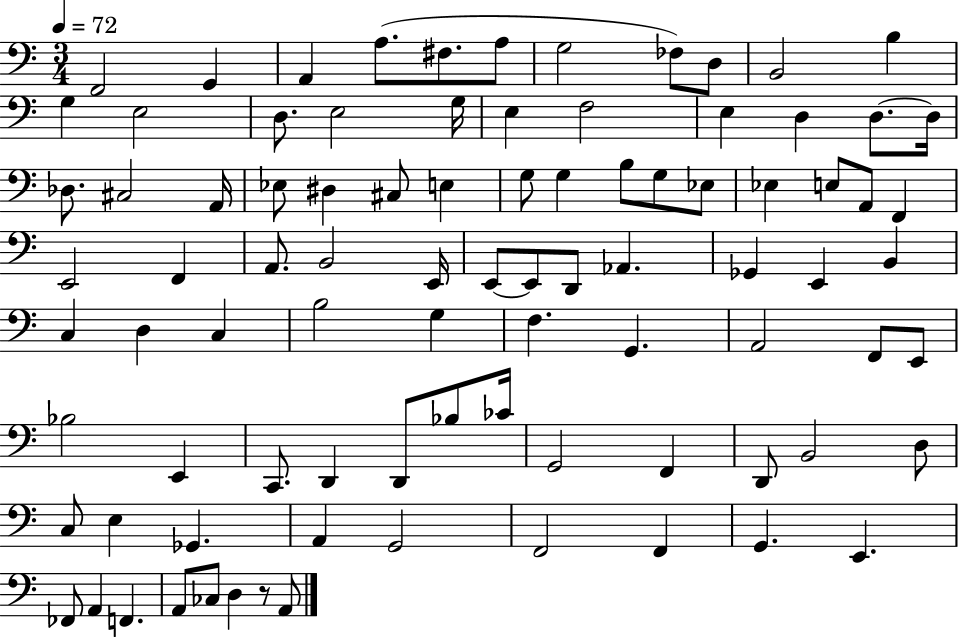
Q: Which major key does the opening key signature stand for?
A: C major